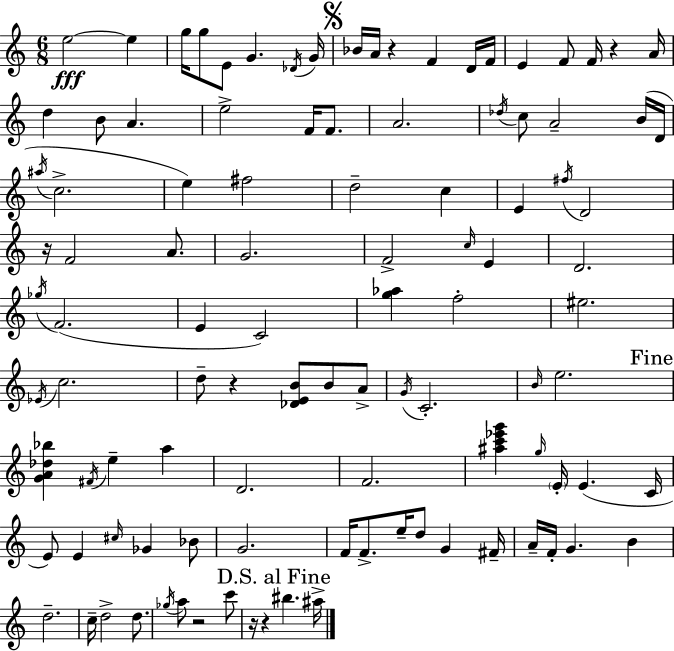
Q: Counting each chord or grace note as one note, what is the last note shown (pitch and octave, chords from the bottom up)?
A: A#5